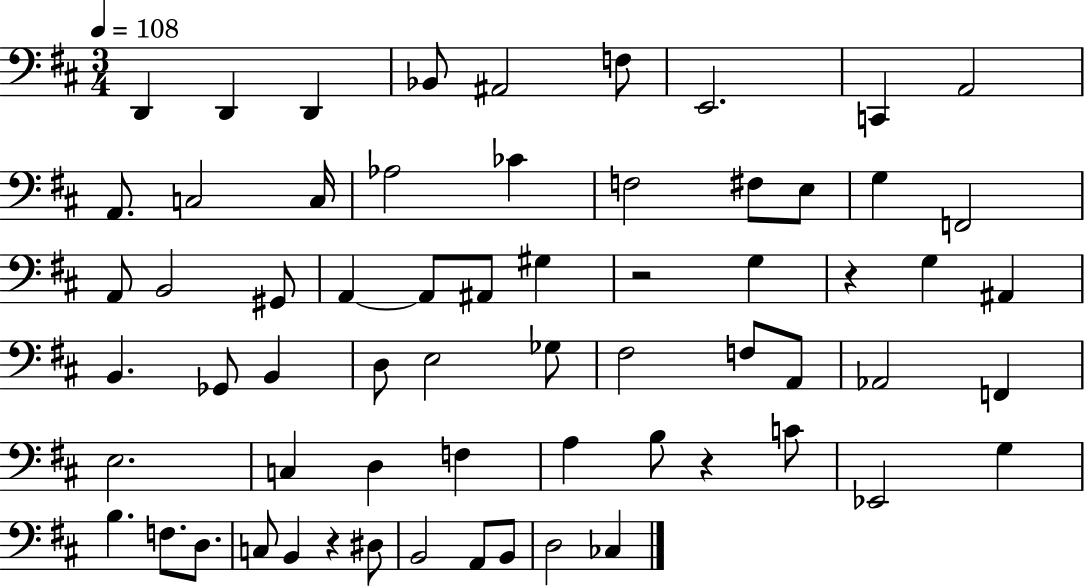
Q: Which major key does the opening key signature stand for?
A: D major